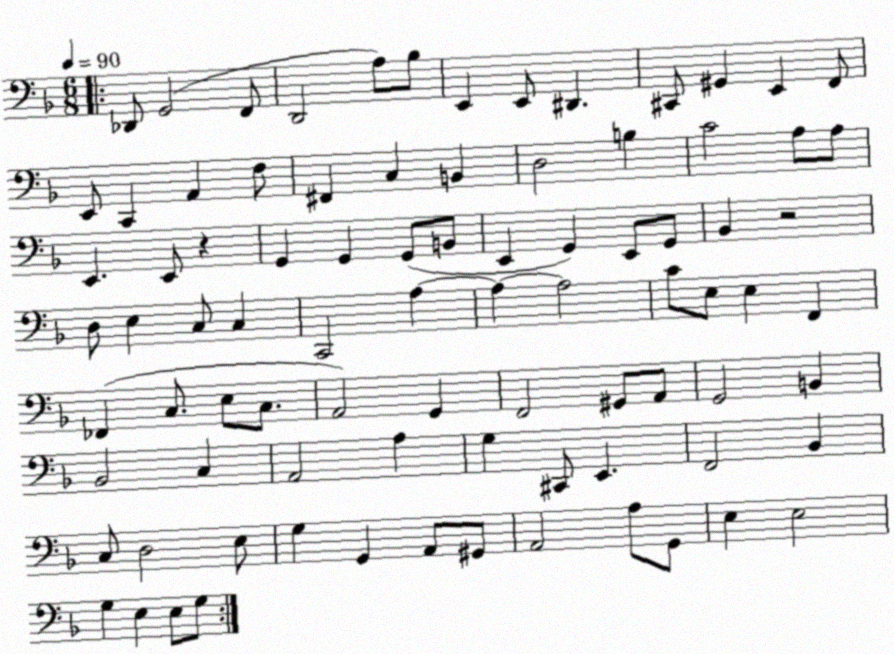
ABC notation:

X:1
T:
M:6/8
L:1/8
Q:1/4=90
K:F clef=bass
|: _D,, (G,,4 F,, | D,,4 A,) B, | E,,2 E,, ^D,,3 | ^C,, ^G,,2 E,,2 F,, |
E,, C,,2 A,,2 F, | ^F,,2 C,2 =B,,2 | D,4 =B,2 | C4 A, A, |
E,,3 E,, z2 | G,,2 G,,2 (G,, =B,, | E,,2 G,,2) E,, G,, | B,,2 z4 |
D, E,2 C, C,2 | C,,4 A,2- | A,2- A,4 | C E, E,2 F,,2 |
(_F,,2 C,3/2 E, C,3/2 | A,,4) G,,2 | F,,4 ^G,, A,, | G,,4 =B,,2 |
B,,4 C,2 | A,,4 A,2 | G,2 ^C,, E,,3 | F,,4 B,,2 |
C, D,4 E, | G,2 G,,2 A,, ^G,, | A,,4 A, G,, | E,2 E,4 |
G,2 E,2 E, G, :|